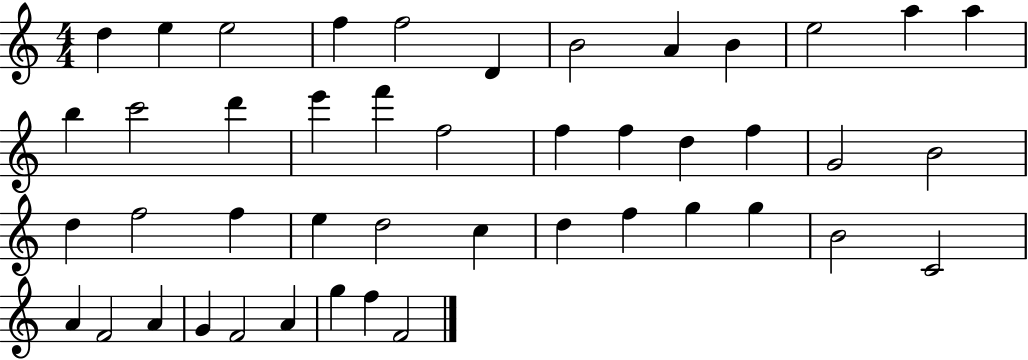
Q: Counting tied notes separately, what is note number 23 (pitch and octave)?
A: G4